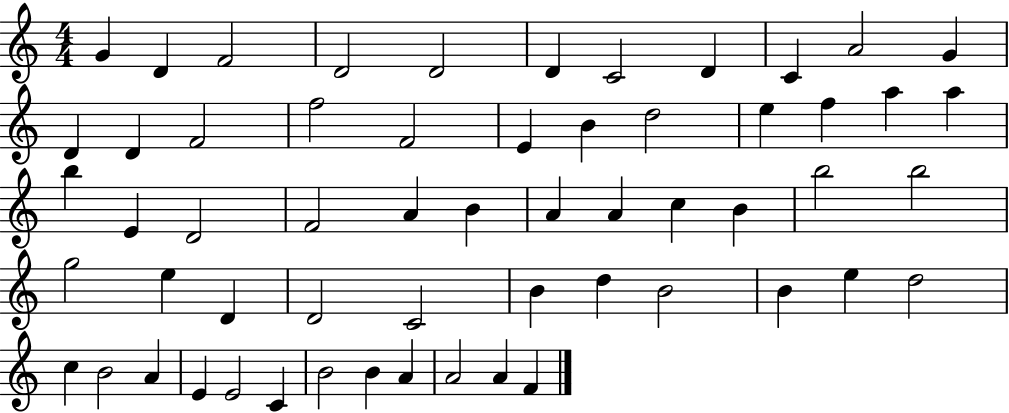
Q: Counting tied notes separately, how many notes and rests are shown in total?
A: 58